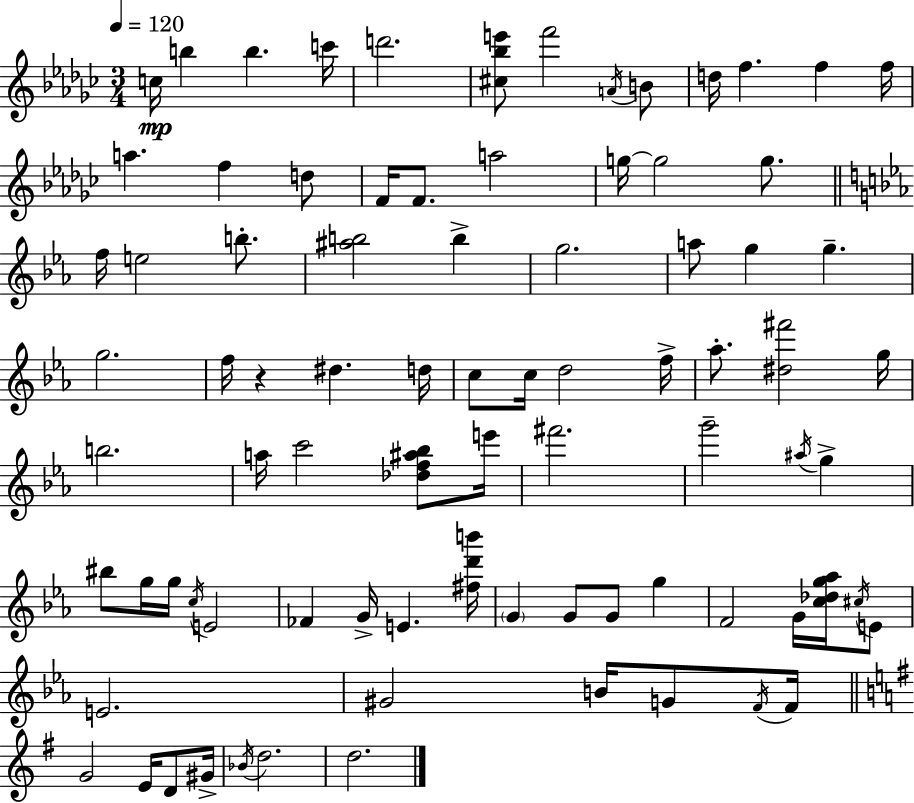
C5/s B5/q B5/q. C6/s D6/h. [C#5,Bb5,E6]/e F6/h {A4/s} B4/e D5/s F5/q. F5/q F5/s A5/q. F5/q D5/e F4/s F4/e. A5/h G5/s G5/h G5/e. F5/s E5/h B5/e. [A#5,B5]/h B5/q G5/h. A5/e G5/q G5/q. G5/h. F5/s R/q D#5/q. D5/s C5/e C5/s D5/h F5/s Ab5/e. [D#5,F#6]/h G5/s B5/h. A5/s C6/h [Db5,F5,A#5,Bb5]/e E6/s F#6/h. G6/h {A#5/s} G5/q B#5/e G5/s G5/s {C5/s} E4/h Fb4/q G4/s E4/q. [F#5,D6,B6]/s G4/q G4/e G4/e G5/q F4/h G4/s [C5,Db5,G5,Ab5]/s {C#5/s} E4/e E4/h. G#4/h B4/s G4/e {F4/s} F4/s G4/h E4/s D4/e G#4/s {Bb4/s} D5/h. D5/h.